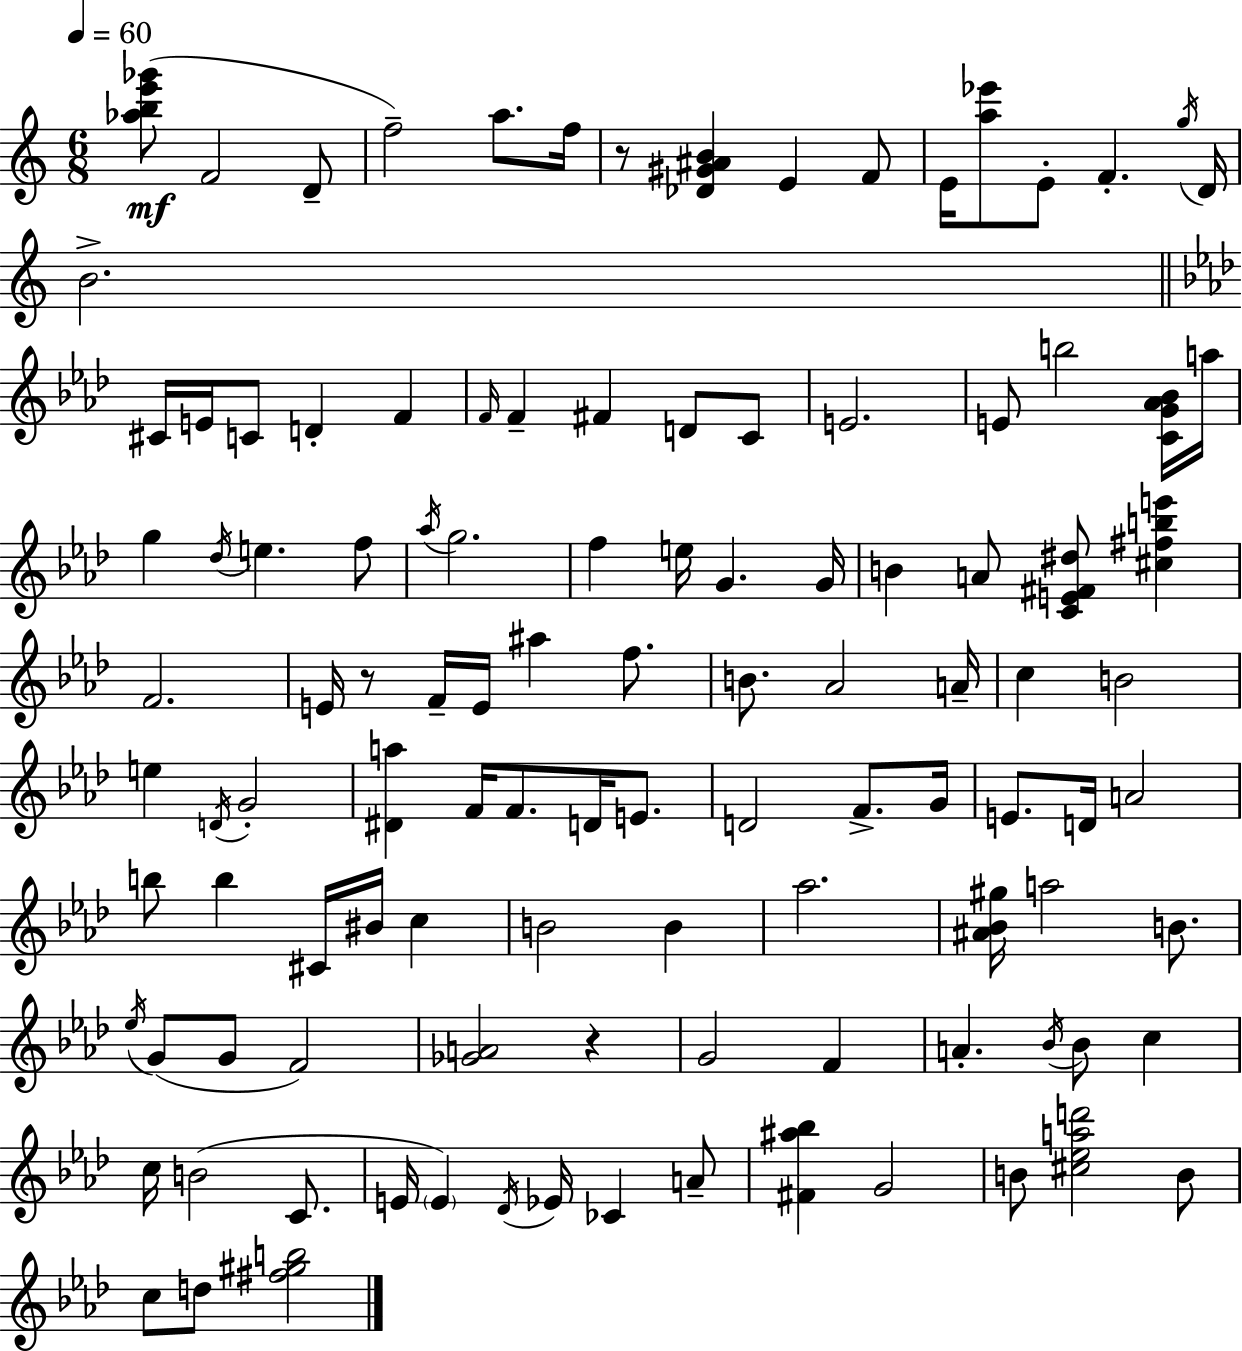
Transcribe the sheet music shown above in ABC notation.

X:1
T:
M:6/8
L:1/8
Q:1/4=60
K:C
(!mf![_abe'_g'] F4 !tenuto!D | !tenuto!f4) a3/2 f/2 | z [_D^G^AB]2 E2 F | E/2 [a_e'] .=E .F3 {/g/2} D/2 |
!accent!B6 ||
K:Ab
^C/2 =E/2 =C .=D2 F2 | {F/2} !tenuto!F2 ^F2 =D C | =E6 | =E =b4 [CGA_B]/2 =a/2 |
g2 {/d/2} =e3 f | {/a/2} g6 | f2 =e/2 G3 G/2 | =B2 =A [C=E^F^d] [^c^f=b=e']2 |
F6 | =E/2 z !tenuto!F/2 =E/2 ^a2 f3/2 | =B3/2 A4 !tenuto!=A/2 | c2 =B4 |
=e2 {/=D/2} .G4 | [^D=a]2 F/2 F3/2 =D/2 =E3/2 | =D4 !accent!F3/2 G/2 | =E3/2 =D/2 =A4 |
=b =b2 ^C/2 ^B/2 =c2 | =B4 =B2 | a6 | [^AB^g]/2 =a4 =B3/2 |
{/e/2} (G G F4) | [_G=A]4 z2 | G4 F2 | .=A3 {/B/2} B c2 |
c/2 (=B4 C3/2 | =E/2 =E2) {/D/2} _E/2 _C2 !tenuto!=A | [^F^ab]2 G4 | =B [^ce=a=d']4 =B |
c =d [^f^g=b]4 |]